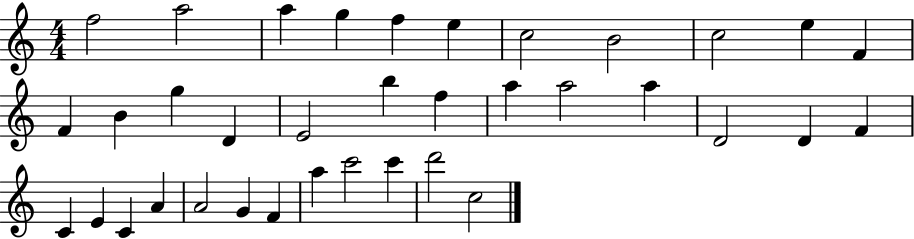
{
  \clef treble
  \numericTimeSignature
  \time 4/4
  \key c \major
  f''2 a''2 | a''4 g''4 f''4 e''4 | c''2 b'2 | c''2 e''4 f'4 | \break f'4 b'4 g''4 d'4 | e'2 b''4 f''4 | a''4 a''2 a''4 | d'2 d'4 f'4 | \break c'4 e'4 c'4 a'4 | a'2 g'4 f'4 | a''4 c'''2 c'''4 | d'''2 c''2 | \break \bar "|."
}